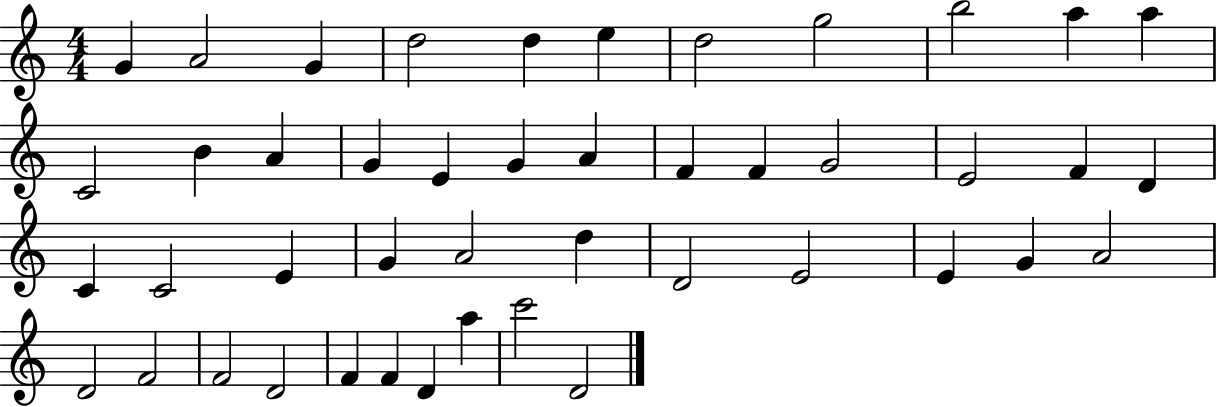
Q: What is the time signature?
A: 4/4